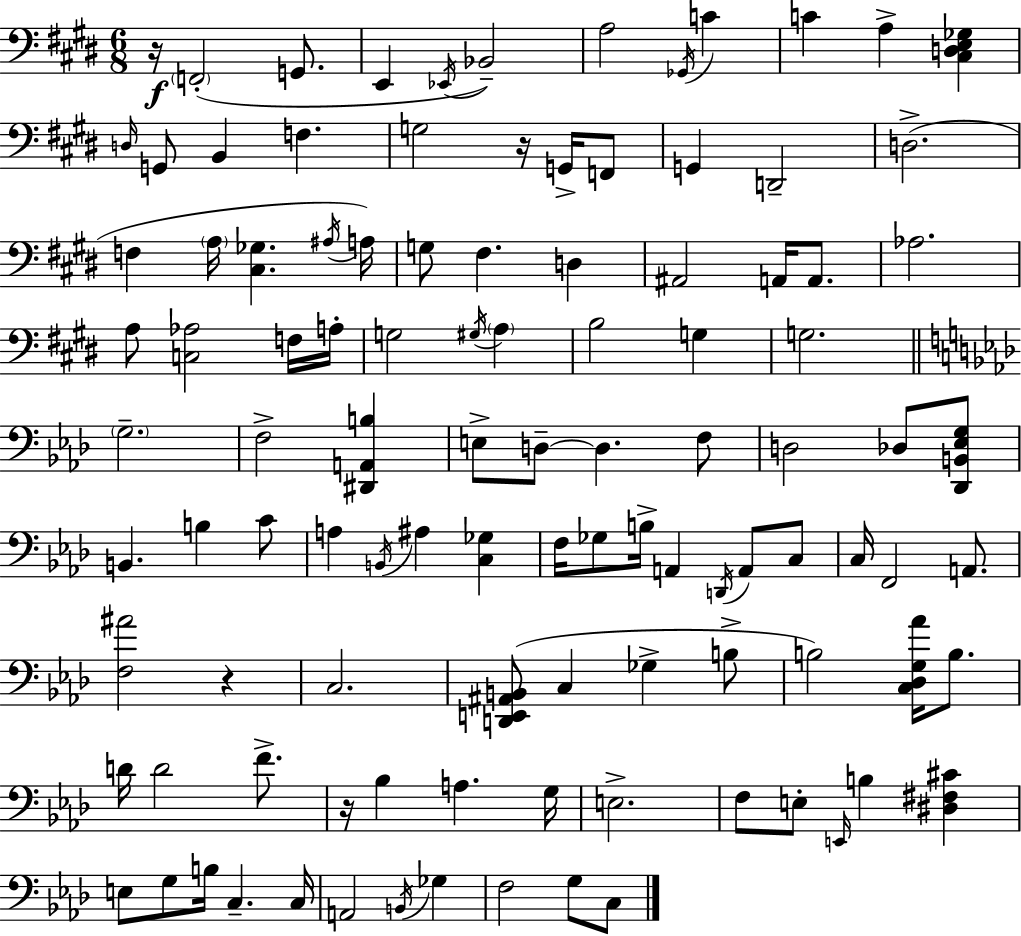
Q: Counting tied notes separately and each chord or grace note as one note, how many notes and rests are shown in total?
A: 106